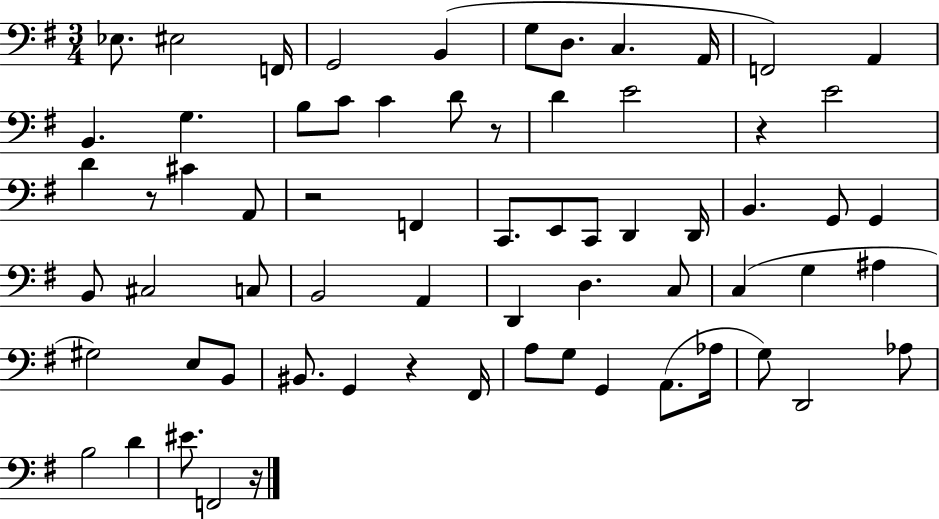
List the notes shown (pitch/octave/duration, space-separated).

Eb3/e. E#3/h F2/s G2/h B2/q G3/e D3/e. C3/q. A2/s F2/h A2/q B2/q. G3/q. B3/e C4/e C4/q D4/e R/e D4/q E4/h R/q E4/h D4/q R/e C#4/q A2/e R/h F2/q C2/e. E2/e C2/e D2/q D2/s B2/q. G2/e G2/q B2/e C#3/h C3/e B2/h A2/q D2/q D3/q. C3/e C3/q G3/q A#3/q G#3/h E3/e B2/e B#2/e. G2/q R/q F#2/s A3/e G3/e G2/q A2/e. Ab3/s G3/e D2/h Ab3/e B3/h D4/q E#4/e. F2/h R/s